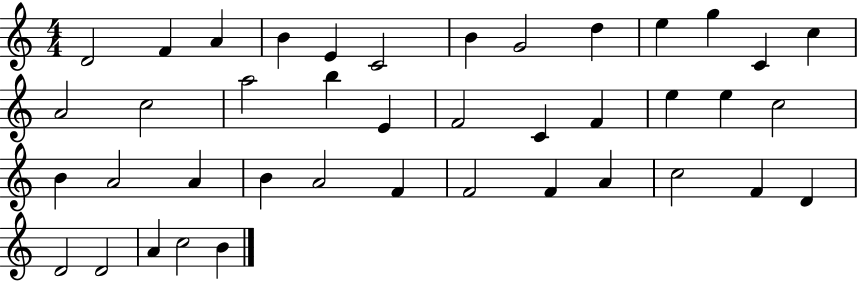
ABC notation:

X:1
T:
M:4/4
L:1/8
K:C
D4 F2 A2 | B2 E2 C4 | B2 G4 d2 | e2 g2 C2 c2 |
A4 c4 | a4 b2 E2 | F4 C2 F2 | e2 e2 c4 |
B2 A4 A2 | B2 A4 F2 | F4 F2 A2 | c4 F2 D2 |
D4 D4 | A2 c4 B2 |]